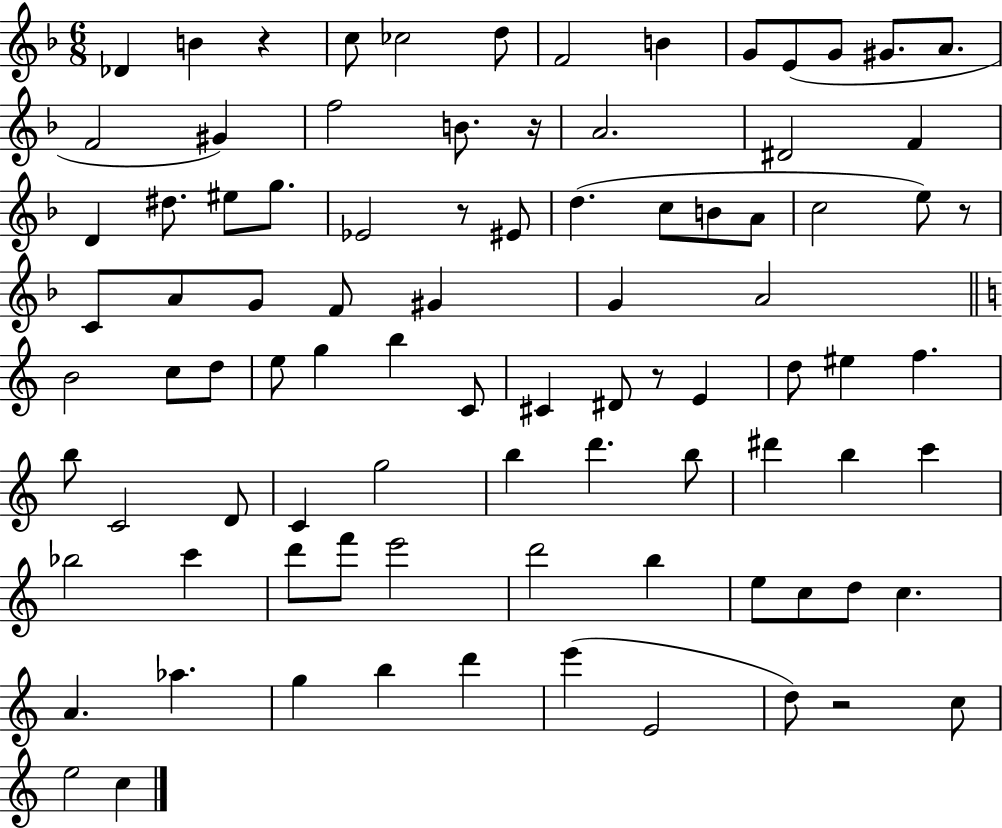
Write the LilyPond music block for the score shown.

{
  \clef treble
  \numericTimeSignature
  \time 6/8
  \key f \major
  des'4 b'4 r4 | c''8 ces''2 d''8 | f'2 b'4 | g'8 e'8( g'8 gis'8. a'8. | \break f'2 gis'4) | f''2 b'8. r16 | a'2. | dis'2 f'4 | \break d'4 dis''8. eis''8 g''8. | ees'2 r8 eis'8 | d''4.( c''8 b'8 a'8 | c''2 e''8) r8 | \break c'8 a'8 g'8 f'8 gis'4 | g'4 a'2 | \bar "||" \break \key c \major b'2 c''8 d''8 | e''8 g''4 b''4 c'8 | cis'4 dis'8 r8 e'4 | d''8 eis''4 f''4. | \break b''8 c'2 d'8 | c'4 g''2 | b''4 d'''4. b''8 | dis'''4 b''4 c'''4 | \break bes''2 c'''4 | d'''8 f'''8 e'''2 | d'''2 b''4 | e''8 c''8 d''8 c''4. | \break a'4. aes''4. | g''4 b''4 d'''4 | e'''4( e'2 | d''8) r2 c''8 | \break e''2 c''4 | \bar "|."
}